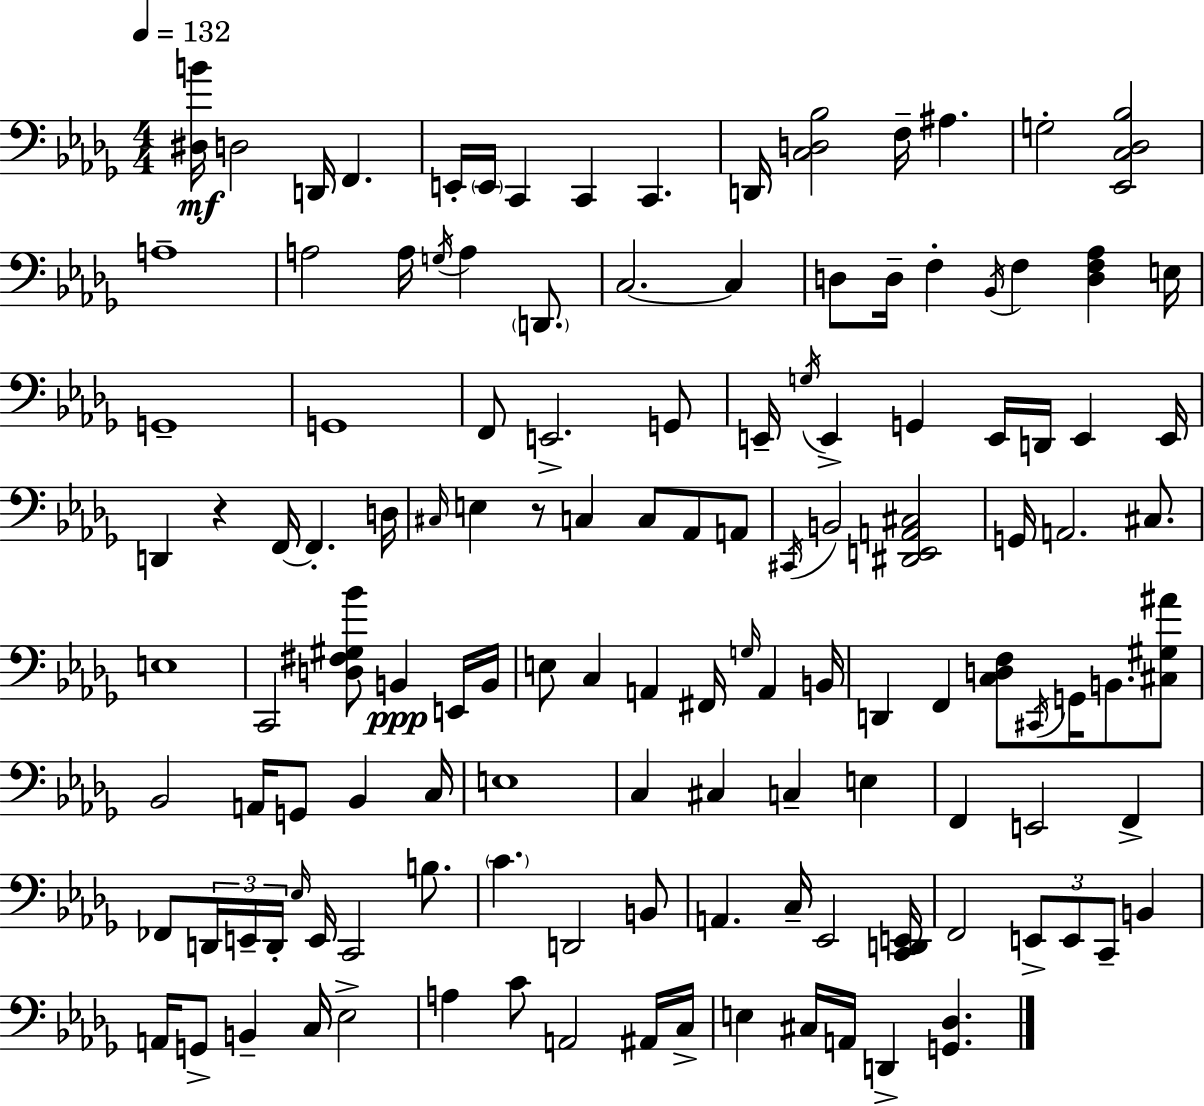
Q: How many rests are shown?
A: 2